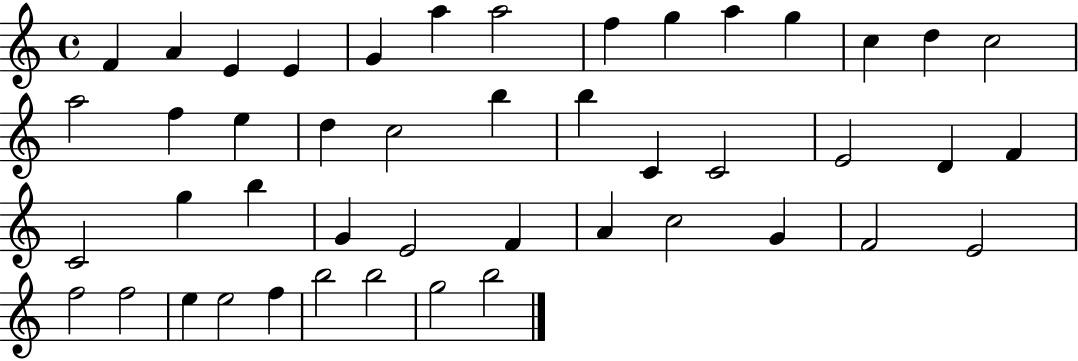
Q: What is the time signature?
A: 4/4